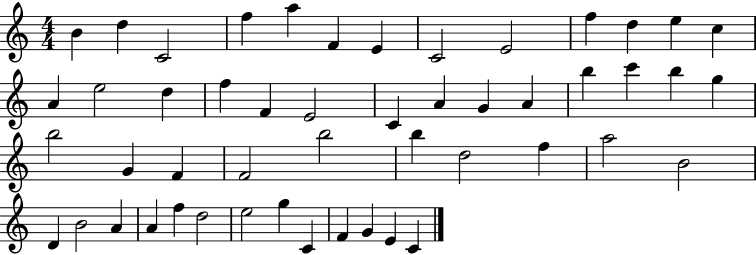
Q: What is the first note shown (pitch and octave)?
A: B4